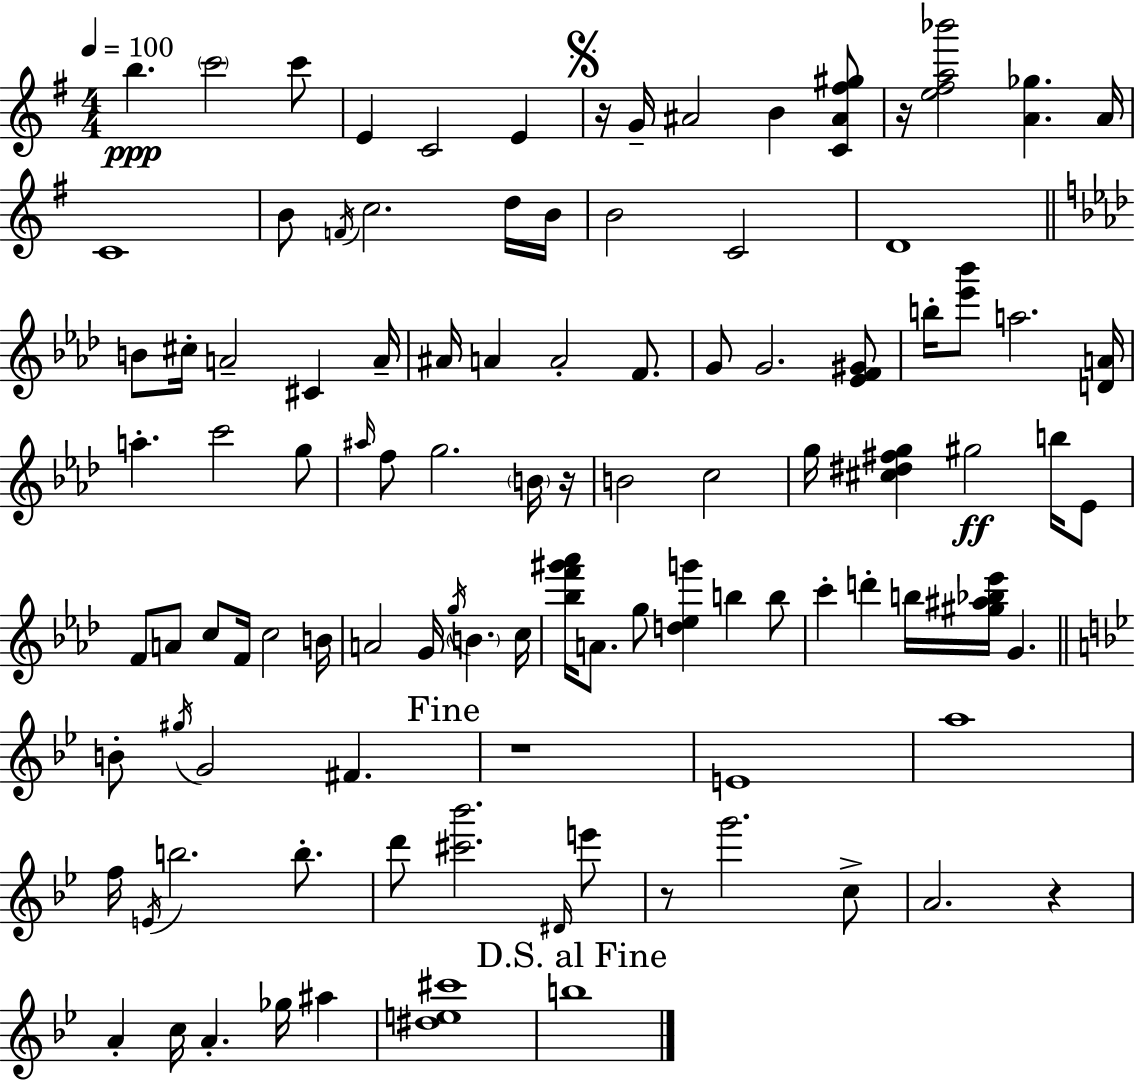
B5/q. C6/h C6/e E4/q C4/h E4/q R/s G4/s A#4/h B4/q [C4,A#4,F#5,G#5]/e R/s [E5,F#5,A5,Bb6]/h [A4,Gb5]/q. A4/s C4/w B4/e {F4/s} C5/h. D5/s B4/s B4/h C4/h D4/w B4/e C#5/s A4/h C#4/q A4/s A#4/s A4/q A4/h F4/e. G4/e G4/h. [Eb4,F4,G#4]/e B5/s [Eb6,Bb6]/e A5/h. [D4,A4]/s A5/q. C6/h G5/e {A#5/s} F5/e G5/h. B4/s R/s B4/h C5/h G5/s [C#5,D#5,F#5,G5]/q G#5/h B5/s Eb4/e F4/e A4/e C5/e F4/s C5/h B4/s A4/h G4/s {G5/s} B4/q. C5/s [Bb5,F6,G#6,Ab6]/s A4/e. G5/e [D5,Eb5,G6]/q B5/q B5/e C6/q D6/q B5/s [G#5,A#5,Bb5,Eb6]/s G4/q. B4/e {G#5/s} G4/h F#4/q. R/w E4/w A5/w F5/s {E4/s} B5/h. B5/e. D6/e [C#6,Bb6]/h. {D#4/s} E6/e R/e G6/h. C5/e A4/h. R/q A4/q C5/s A4/q. Gb5/s A#5/q [D#5,E5,C#6]/w B5/w